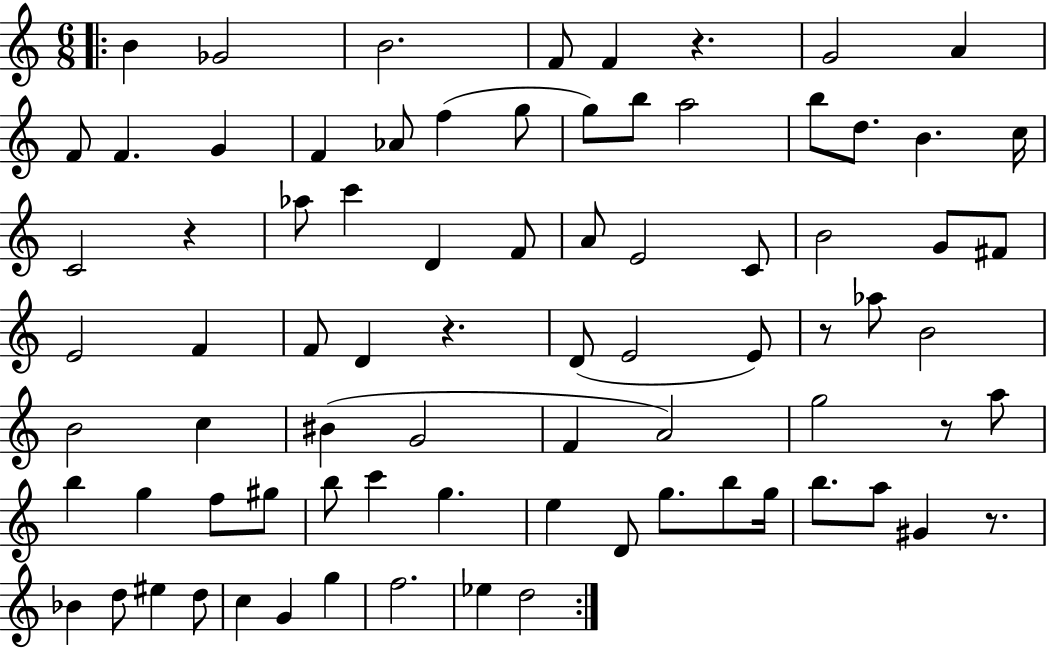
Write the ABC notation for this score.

X:1
T:
M:6/8
L:1/8
K:C
|: B2 _G4 | B6 | F F2 z3 | G4 A2 |
F F3 G2 | F2 _A (f2 g | g) b a4 | b d3/2 B3 c/2 |
C4 z2 | _a c'2 D2 F | A E4 C | B4 G ^F |
E4 F2 | F D2 z3 | (D E4 E) | z _a B4 |
B4 c2 | (^B2 G4 | F2 A4) | g4 z a |
b2 g2 f ^g | b c'2 g3 | e2 D g3/2 b g/2 | b3/2 a ^G2 z3/2 |
_B2 d ^e2 d | c2 G2 g2 | f6 | _e2 d4 :|